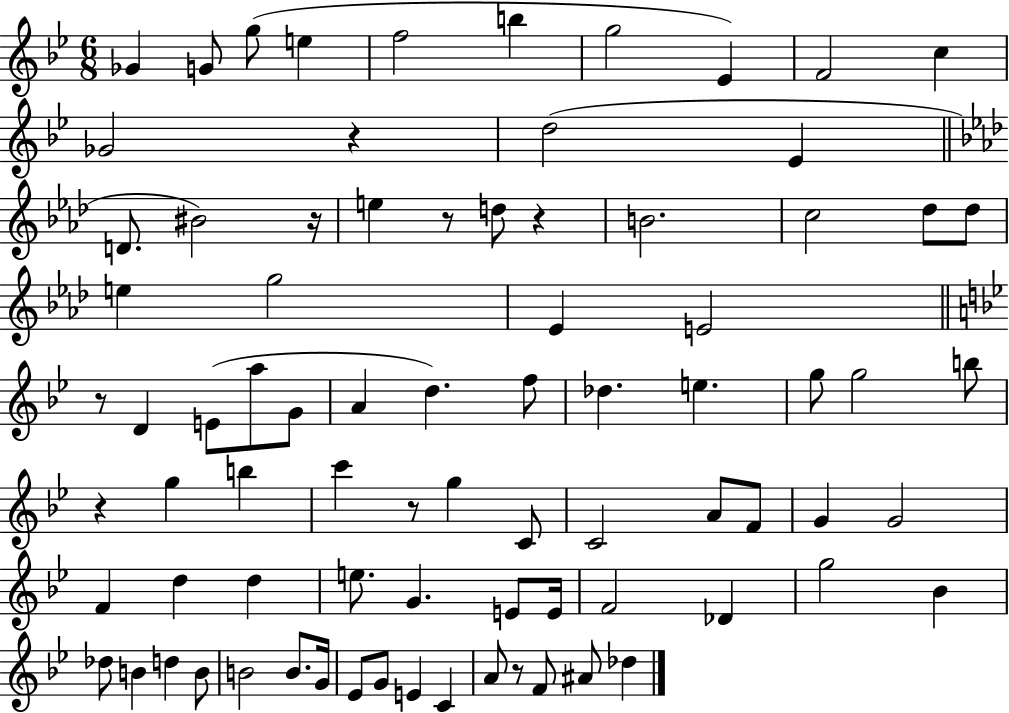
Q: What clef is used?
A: treble